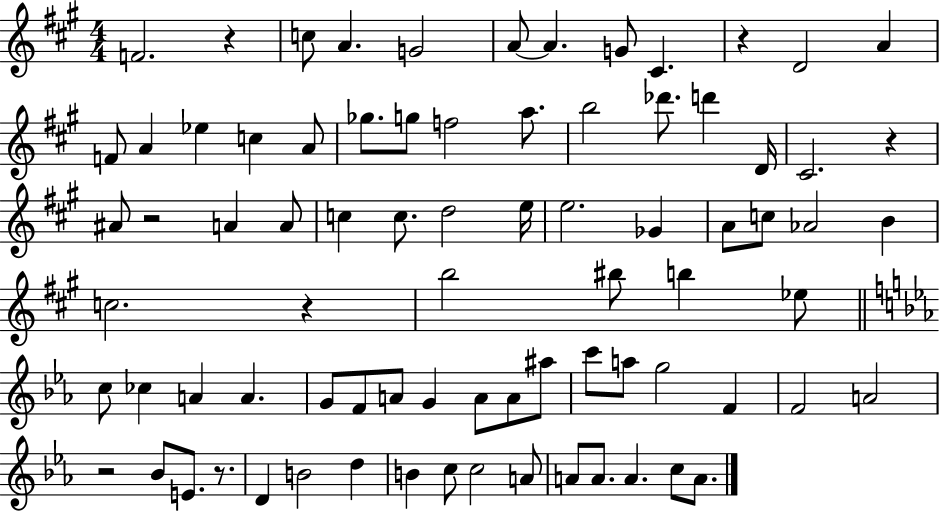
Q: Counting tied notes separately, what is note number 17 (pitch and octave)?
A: G5